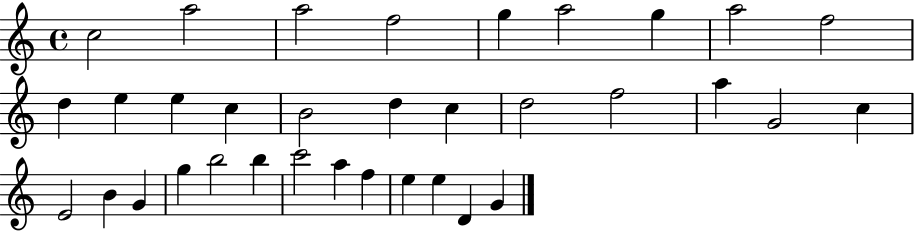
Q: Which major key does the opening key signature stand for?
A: C major